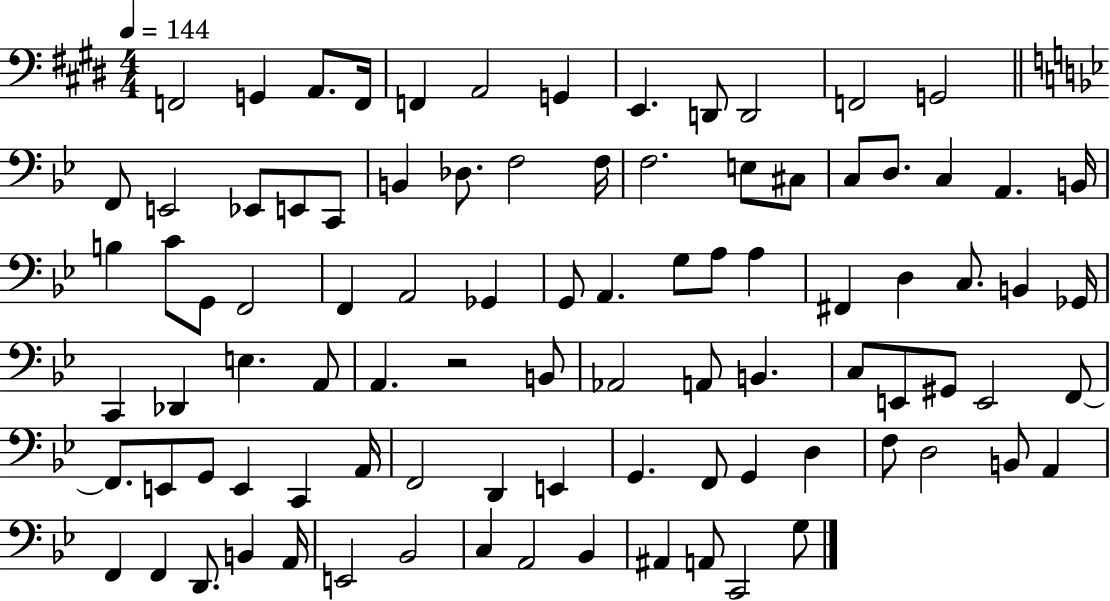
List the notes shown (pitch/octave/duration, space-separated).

F2/h G2/q A2/e. F2/s F2/q A2/h G2/q E2/q. D2/e D2/h F2/h G2/h F2/e E2/h Eb2/e E2/e C2/e B2/q Db3/e. F3/h F3/s F3/h. E3/e C#3/e C3/e D3/e. C3/q A2/q. B2/s B3/q C4/e G2/e F2/h F2/q A2/h Gb2/q G2/e A2/q. G3/e A3/e A3/q F#2/q D3/q C3/e. B2/q Gb2/s C2/q Db2/q E3/q. A2/e A2/q. R/h B2/e Ab2/h A2/e B2/q. C3/e E2/e G#2/e E2/h F2/e F2/e. E2/e G2/e E2/q C2/q A2/s F2/h D2/q E2/q G2/q. F2/e G2/q D3/q F3/e D3/h B2/e A2/q F2/q F2/q D2/e. B2/q A2/s E2/h Bb2/h C3/q A2/h Bb2/q A#2/q A2/e C2/h G3/e